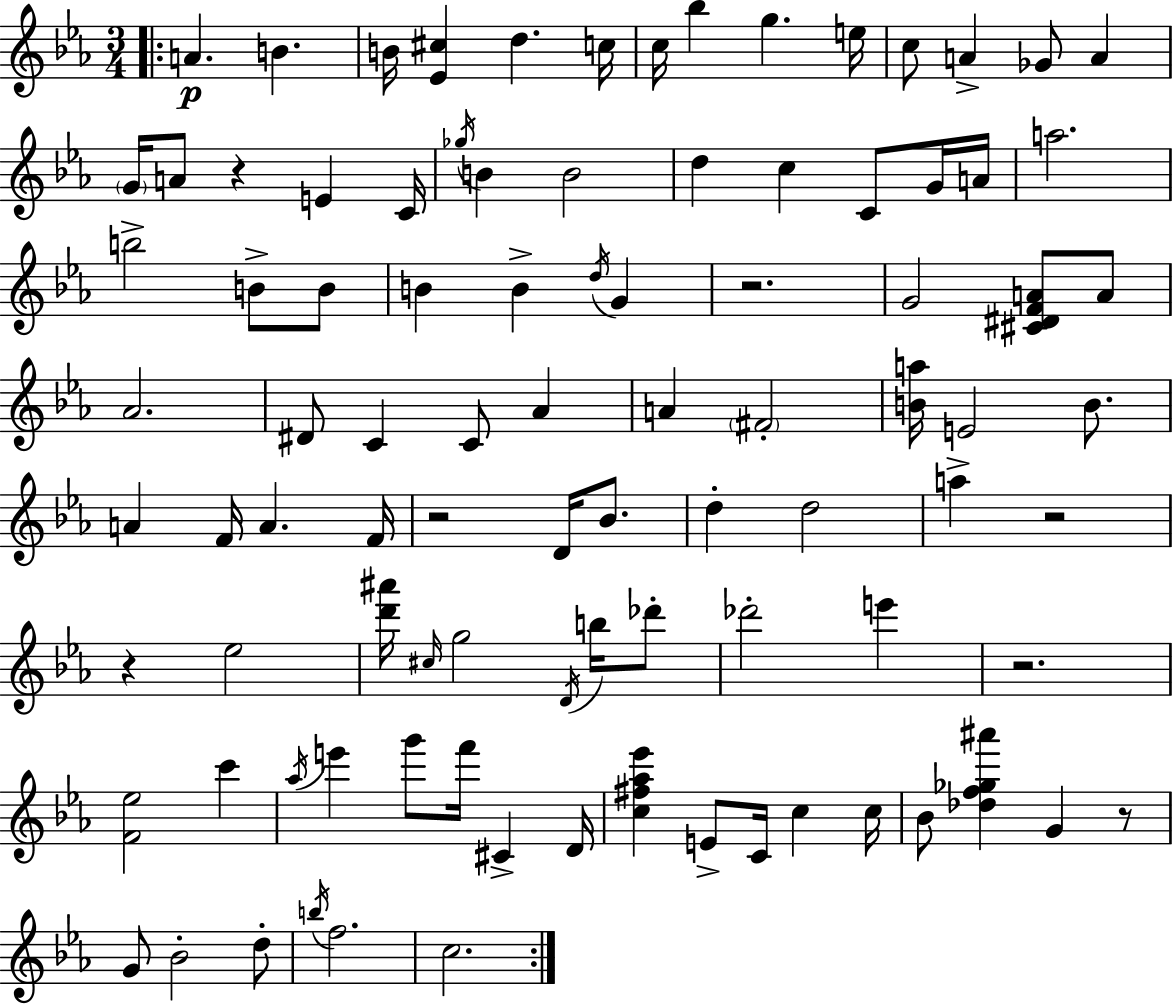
X:1
T:
M:3/4
L:1/8
K:Eb
|: !p!=A3 =B3 | =B/2 [E^c]2 d3 =c/2 | c/2 b2 g3 =e/2 | c !accent!=A2 _G =A2 |
G/2 =A z2 =E2 C/2 | {/_g/2} =B2 =B4 | d2 c2 C G/2 =A/2 | =a6 |
!accent!=b4 !accent!=B =B | =B2 !accent!=B2 {/d/2} G2 | z6 | G4 [^C^DF=A] =A |
A6 | ^D C2 C A2 | =A2 .^F4 | [=B=a]/2 =E4 =B3/2 |
=A2 F/2 =A3 F/2 | z4 D/2 B3/2 | .d2 d4 | !accent!=a2 z4 |
z2 e4 | [d'^a']/2 {^c/2} g4 {/D/2} =b/2 ._d' | ._d'4 =e'2 | z6 |
[Fe]4 c'2 | {/a/2} =e'2 g' f'/2 !accent!^C2 D/2 | [c^fae']2 !accent!=E C/2 c2 c/2 | B [_df_g^a']2 =G2 z |
G .B4 .d | {/=b/2} f6 | c6 :|